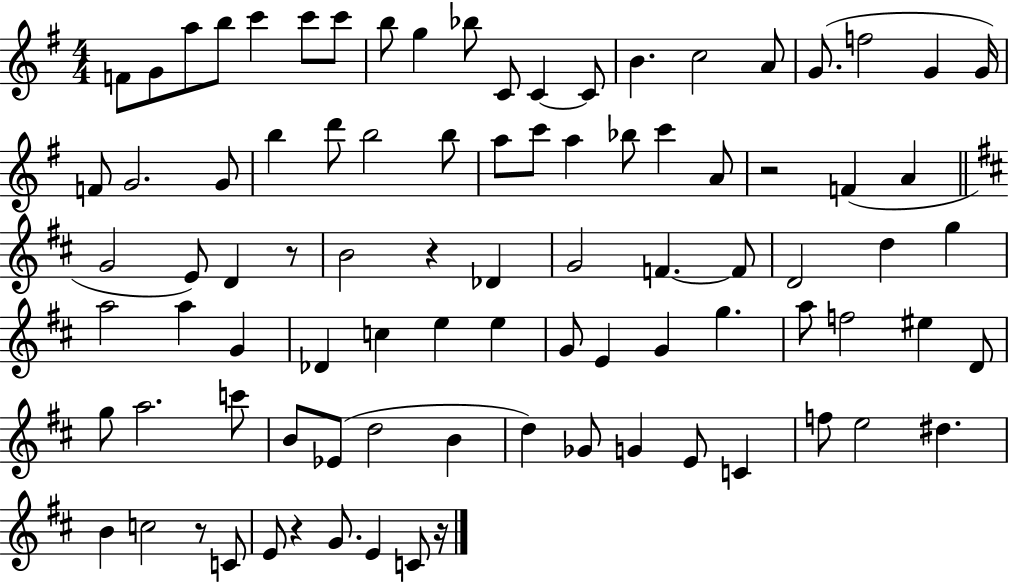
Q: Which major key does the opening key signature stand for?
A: G major